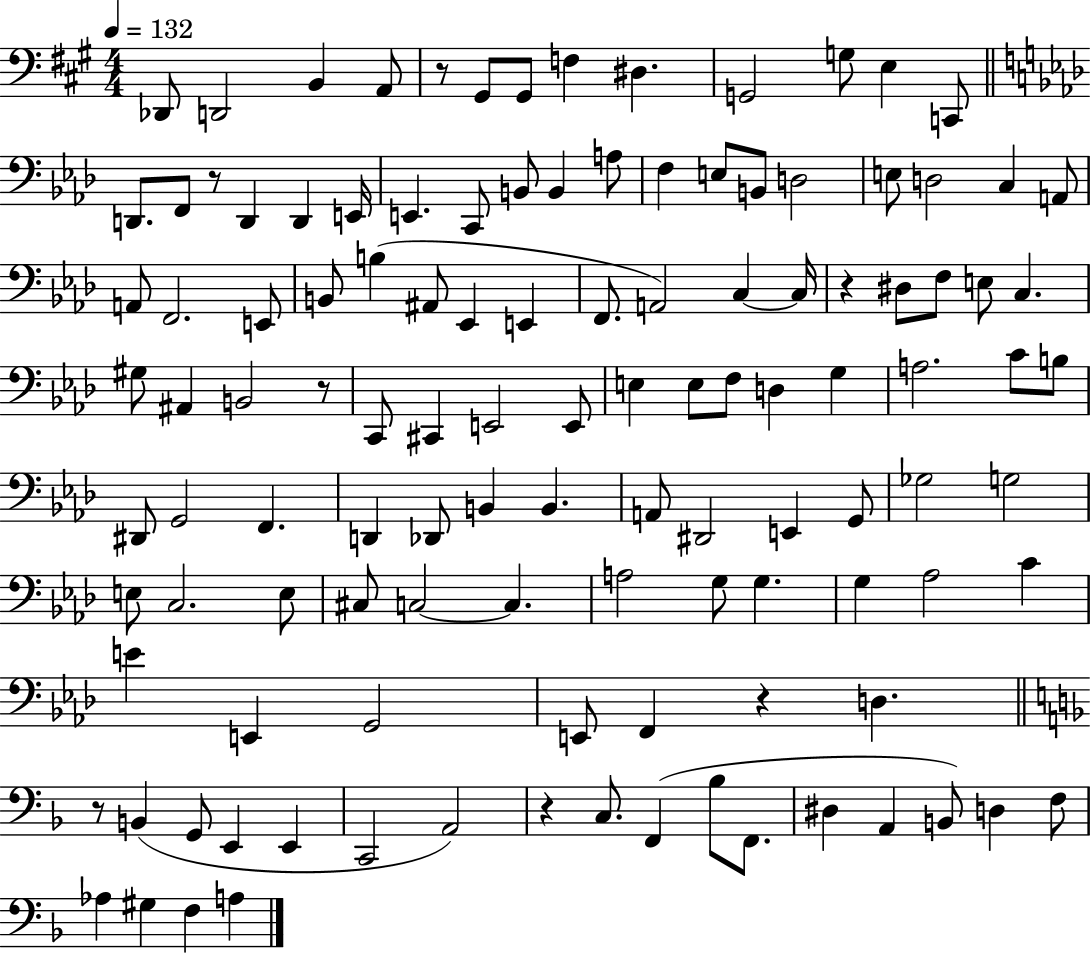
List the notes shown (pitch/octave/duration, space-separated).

Db2/e D2/h B2/q A2/e R/e G#2/e G#2/e F3/q D#3/q. G2/h G3/e E3/q C2/e D2/e. F2/e R/e D2/q D2/q E2/s E2/q. C2/e B2/e B2/q A3/e F3/q E3/e B2/e D3/h E3/e D3/h C3/q A2/e A2/e F2/h. E2/e B2/e B3/q A#2/e Eb2/q E2/q F2/e. A2/h C3/q C3/s R/q D#3/e F3/e E3/e C3/q. G#3/e A#2/q B2/h R/e C2/e C#2/q E2/h E2/e E3/q E3/e F3/e D3/q G3/q A3/h. C4/e B3/e D#2/e G2/h F2/q. D2/q Db2/e B2/q B2/q. A2/e D#2/h E2/q G2/e Gb3/h G3/h E3/e C3/h. E3/e C#3/e C3/h C3/q. A3/h G3/e G3/q. G3/q Ab3/h C4/q E4/q E2/q G2/h E2/e F2/q R/q D3/q. R/e B2/q G2/e E2/q E2/q C2/h A2/h R/q C3/e. F2/q Bb3/e F2/e. D#3/q A2/q B2/e D3/q F3/e Ab3/q G#3/q F3/q A3/q